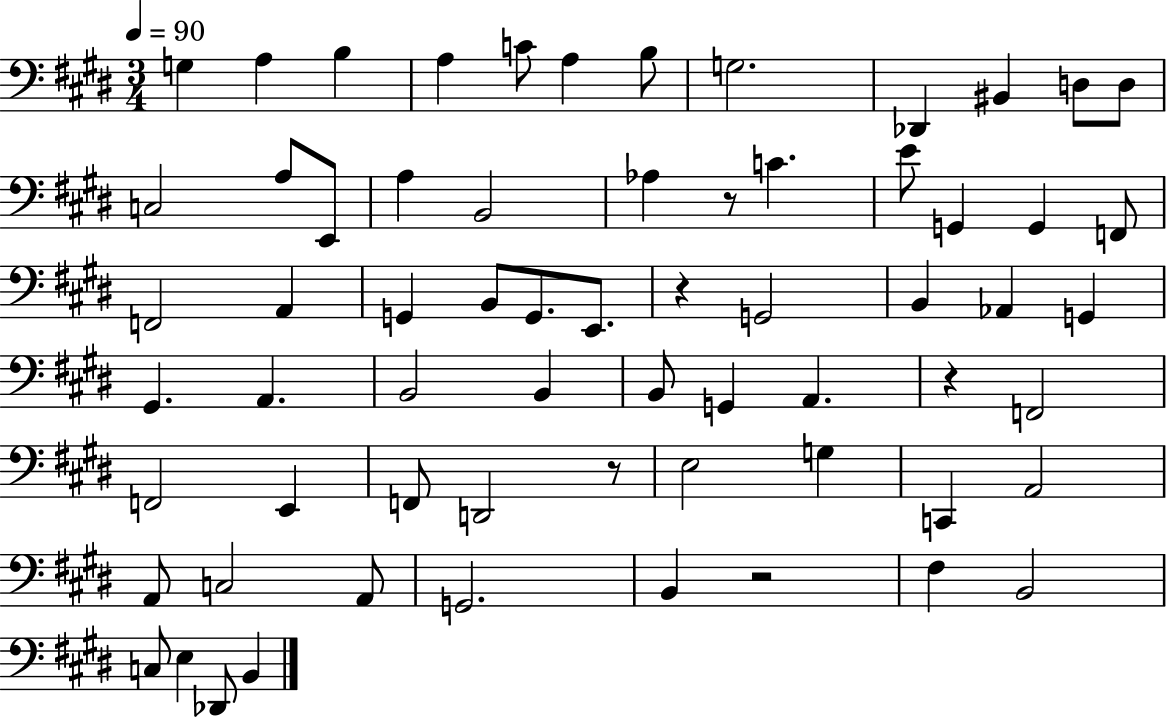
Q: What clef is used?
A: bass